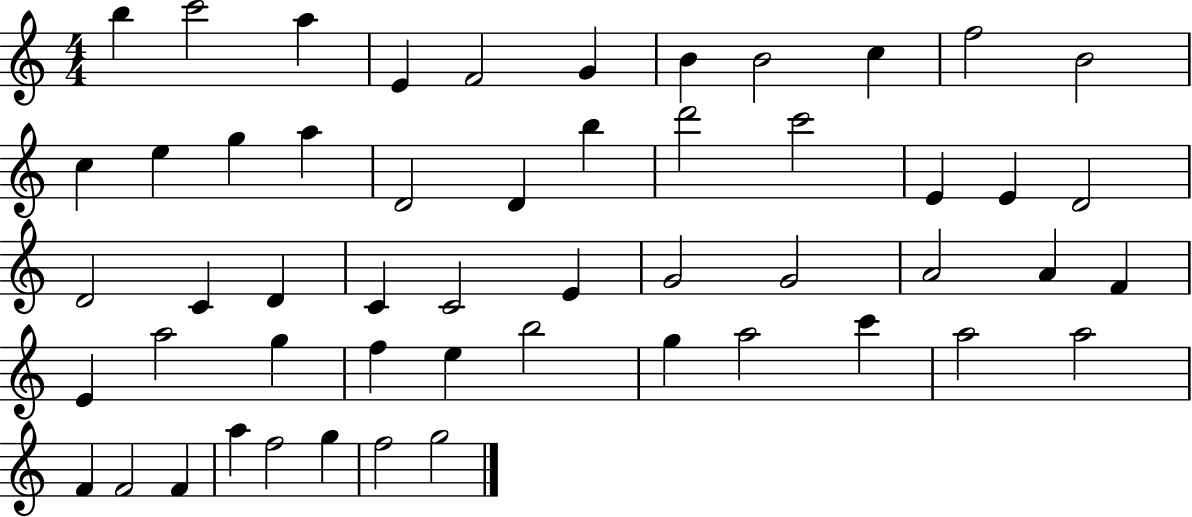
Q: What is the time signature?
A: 4/4